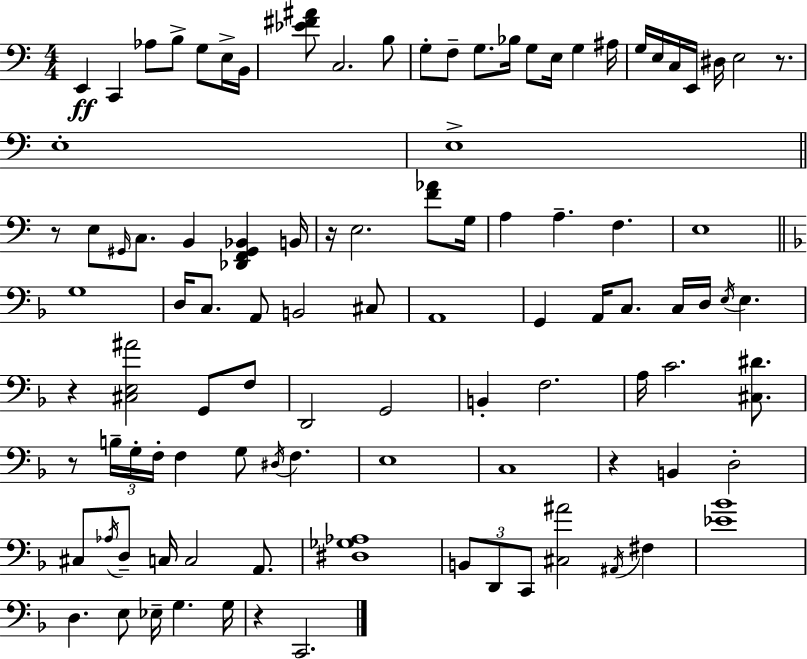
E2/q C2/q Ab3/e B3/e G3/e E3/s B2/s [Eb4,F#4,A#4]/e C3/h. B3/e G3/e F3/e G3/e. Bb3/s G3/e E3/s G3/q A#3/s G3/s E3/s C3/s E2/s D#3/s E3/h R/e. E3/w E3/w R/e E3/e {G#2/s} C3/e. B2/q [Db2,F2,G#2,Bb2]/q B2/s R/s E3/h. [F4,Ab4]/e G3/s A3/q A3/q. F3/q. E3/w G3/w D3/s C3/e. A2/e B2/h C#3/e A2/w G2/q A2/s C3/e. C3/s D3/s {E3/s} E3/q. R/q [C#3,E3,A#4]/h G2/e F3/e D2/h G2/h B2/q F3/h. A3/s C4/h. [C#3,D#4]/e. R/e 3(B3/s G3/s F3/s) F3/q G3/e {D#3/s} F3/q. E3/w C3/w R/q B2/q D3/h C#3/e {Ab3/s} D3/e C3/s C3/h A2/e. [D#3,Gb3,Ab3]/w 3(B2/e D2/e C2/e) [C#3,A#4]/h {A#2/s} F#3/q [Eb4,Bb4]/w D3/q. E3/e Eb3/s G3/q. G3/s R/q C2/h.